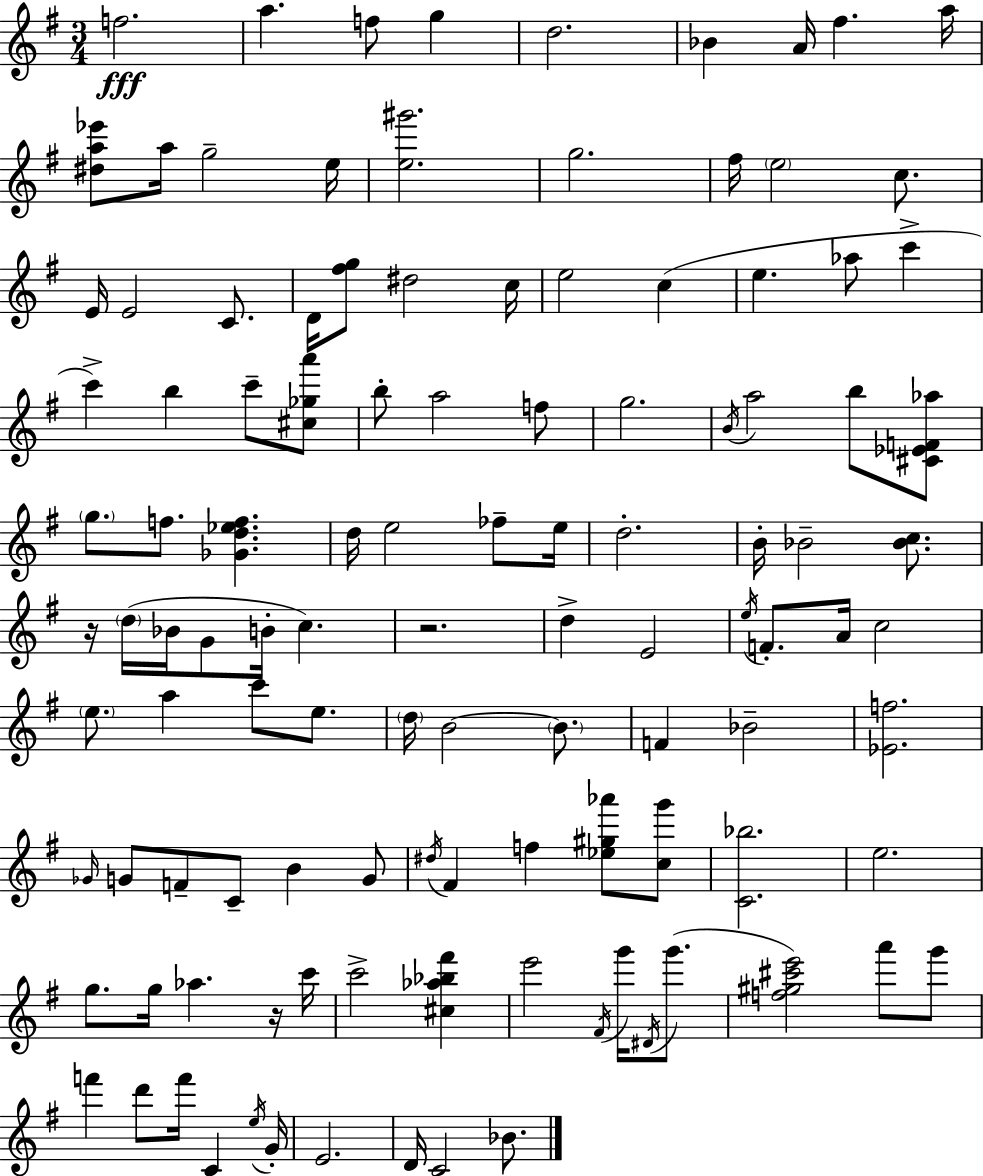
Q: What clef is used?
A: treble